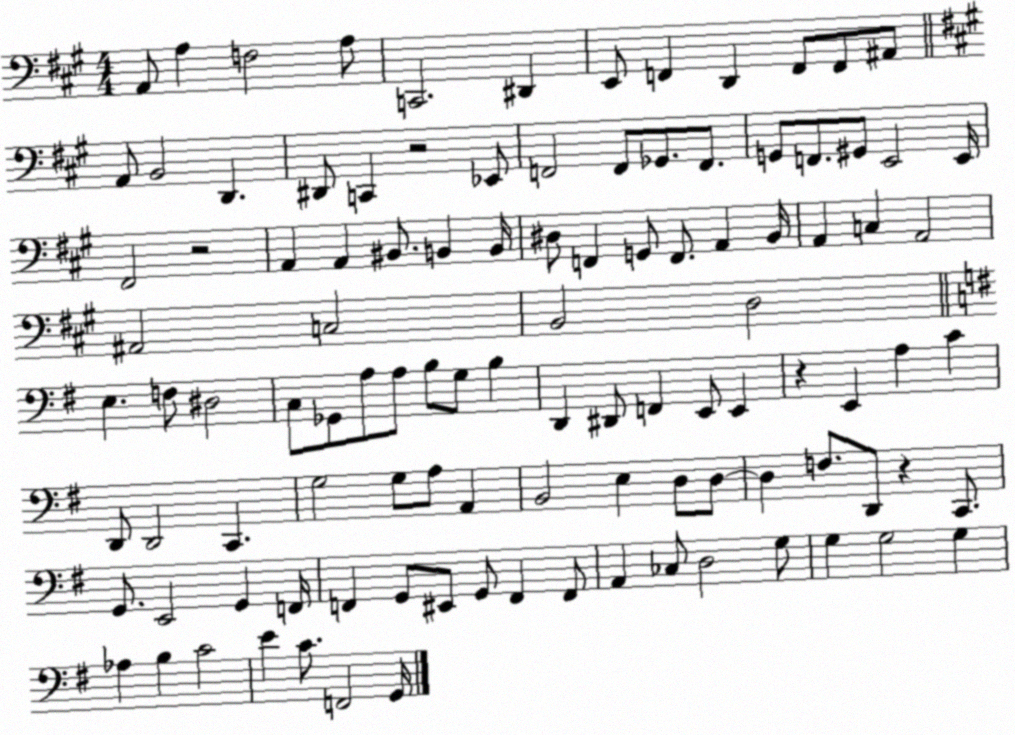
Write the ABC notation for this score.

X:1
T:
M:4/4
L:1/8
K:A clef=bass
A,, A,2 =F,4 A, | =C,,6 ^D,,2 | E,, =F,,2 D,,2 =F,, =F,, ^A,, ||
K:A clef=bass
A,, B,,4 D,,3 | ^D,, =C,,2 z4 _E,, | =F,,4 =F,, _G,,3/2 =F,,3/2 | =G,, =F,,3/2 ^G,, E,,4 E,,/2 |
F,,4 z4 | A,,2 A,,2 ^B,,3/2 =B,,2 =B,,/2 | ^D, =F,,2 =G,, =F,,3/2 A,,2 B,,/2 | A,,2 =C,2 A,,4 |
^A,,4 =C,4 | B,,4 D,4 ||
K:Em clef=bass
E,3 =F, ^D,4 | C, _G,, A, A, B, =G, B,2 | D,,2 ^D,, =F,,2 E,, E,,2 | z2 E,,2 A,2 C2 |
D,, D,,4 C,,3 | G,4 G, A, A,,2 | B,,4 E,2 D, D,- | D,2 =F,3/2 D,, z2 C,,3/2 |
G,,3/2 E,,4 G,,2 =F,,/2 | =F,,2 G,, ^E,, G,, =F,,2 =F,, | A,,2 _C, D,4 G, | G,2 G,4 G,2 |
_A,2 B,2 C4 | E2 C3/2 =F,,4 G,,/2 |]